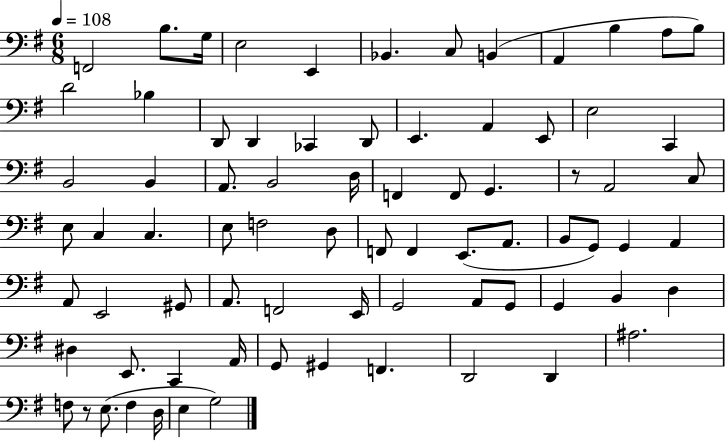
{
  \clef bass
  \numericTimeSignature
  \time 6/8
  \key g \major
  \tempo 4 = 108
  f,2 b8. g16 | e2 e,4 | bes,4. c8 b,4( | a,4 b4 a8 b8) | \break d'2 bes4 | d,8 d,4 ces,4 d,8 | e,4. a,4 e,8 | e2 c,4 | \break b,2 b,4 | a,8. b,2 d16 | f,4 f,8 g,4. | r8 a,2 c8 | \break e8 c4 c4. | e8 f2 d8 | f,8 f,4 e,8.( a,8. | b,8 g,8) g,4 a,4 | \break a,8 e,2 gis,8 | a,8. f,2 e,16 | g,2 a,8 g,8 | g,4 b,4 d4 | \break dis4 e,8. c,4 a,16 | g,8 gis,4 f,4. | d,2 d,4 | ais2. | \break f8 r8 e8.( f4 d16 | e4 g2) | \bar "|."
}